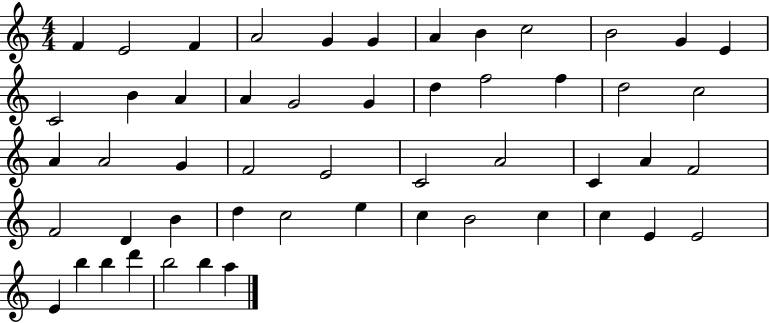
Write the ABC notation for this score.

X:1
T:
M:4/4
L:1/8
K:C
F2 E4 F2 | A4 G2 G2 | A2 B2 c4 | B4 G2 E2 |
C4 B2 A2 | A2 G4 G2 | d2 f4 f2 | d4 c4 |
A2 A4 G2 | F4 E4 | C4 A4 | C2 A2 F4 |
F4 D2 B2 | d2 c4 e2 | c2 B4 c2 | c2 E2 E4 |
E2 b2 b2 d'2 | b4 b2 a2 |]